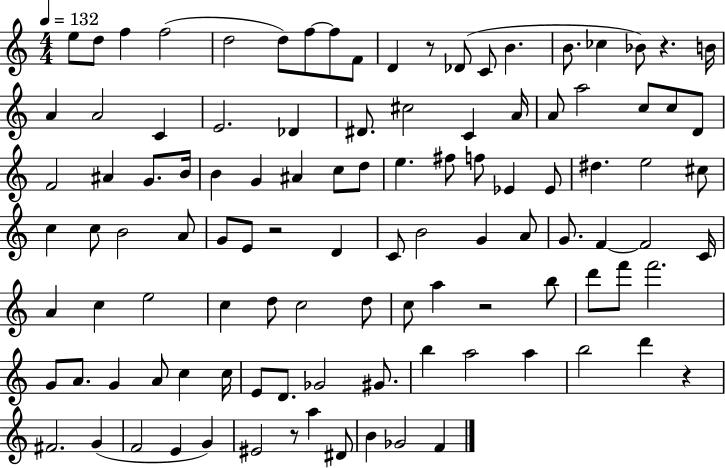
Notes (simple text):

E5/e D5/e F5/q F5/h D5/h D5/e F5/e F5/e F4/e D4/q R/e Db4/e C4/e B4/q. B4/e. Cb5/q Bb4/e R/q. B4/s A4/q A4/h C4/q E4/h. Db4/q D#4/e. C#5/h C4/q A4/s A4/e A5/h C5/e C5/e D4/e F4/h A#4/q G4/e. B4/s B4/q G4/q A#4/q C5/e D5/e E5/q. F#5/e F5/e Eb4/q Eb4/e D#5/q. E5/h C#5/e C5/q C5/e B4/h A4/e G4/e E4/e R/h D4/q C4/e B4/h G4/q A4/e G4/e. F4/q F4/h C4/s A4/q C5/q E5/h C5/q D5/e C5/h D5/e C5/e A5/q R/h B5/e D6/e F6/e F6/h. G4/e A4/e. G4/q A4/e C5/q C5/s E4/e D4/e. Gb4/h G#4/e. B5/q A5/h A5/q B5/h D6/q R/q F#4/h. G4/q F4/h E4/q G4/q E#4/h R/e A5/q D#4/e B4/q Gb4/h F4/q